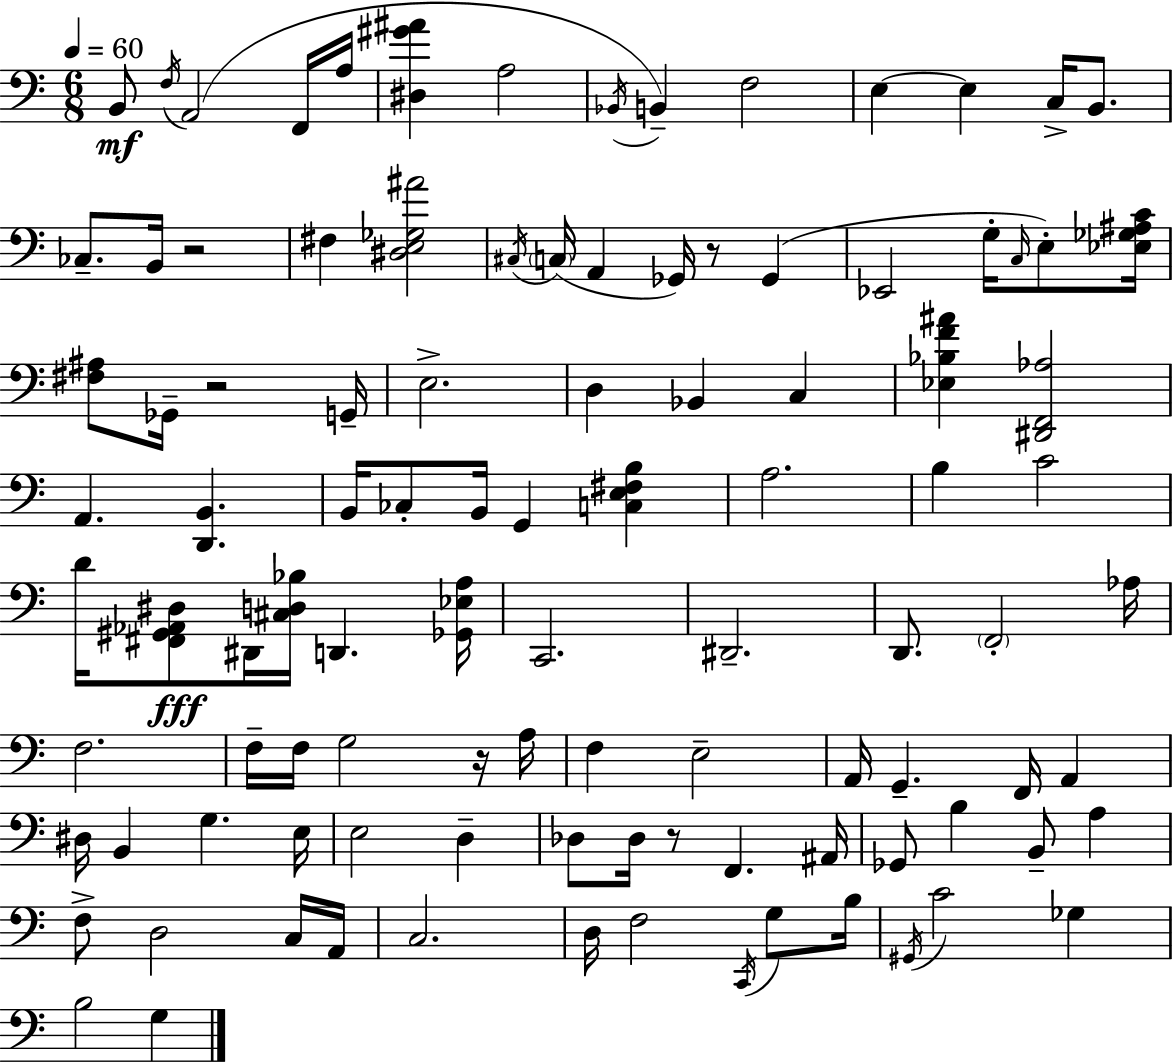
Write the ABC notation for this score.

X:1
T:
M:6/8
L:1/8
Q:1/4=60
K:C clef=bass
!mf!B,, {/F,/2} (A,,4 F,,/2 A,/2 | [^D,^G^A]2 =A,4 | {/_B,,/2} !tenuto!=B,,2) F,4 | E,2- E,2 !accent!C,/2 B,,3/2 |
!tenuto!_C,3/2 B,,/2 z4 | ^F,2 [^D,E,_G,^A]4 | {/^C,/2} (=C,/2 A,,2 _G,,/2) z (_G,,2 | _E,,4 .G,/2 {C,/2} .=E,) [_E,_G,^A,C]/2 |
[^F,^A,] !tenuto!_G,,/2 z4 !tenuto!=G,,/2 | !accent!E,6 | D,2 _B,,2 C,2 | [_E,_B,F^A]2 [^D,,F,,_A,]4 |
A,,3 [D,,B,,]3 | B,,/2 ._C, B,,/2 G,,2 [=C,E,^F,B,]2 | A,6 | B,2 C4 |
D/2 !fff![^F,,^G,,_A,,^D,] ^D,,/2 [^C,=D,_B,]/2 =D,,3 [_G,,_E,=A,]/2 | C,,6 | !tenuto!^D,,6 | D,,3/2 .F,,4 _A,/2 |
F,6 | !tenuto!F,/2 F,/2 G,4 z/2 A,/2 | F,2 !tenuto!E,4 | A,,/2 !tenuto!G,,3 F,,/2 A,,2 |
^D,/2 B,,2 G,3 E,/2 | E,4 !tenuto!D,2 | _D, _D,/2 z F,,3 ^A,,/2 | _G,, B,2 !tenuto!B,, A,2 |
!accent!F, D,4 C,/2 A,,/2 | C,6 | D,/2 F,4 {/C,,/2} G, B,/2 | {/^G,,/2} C4 _G,2 |
B,4 G,2 |]